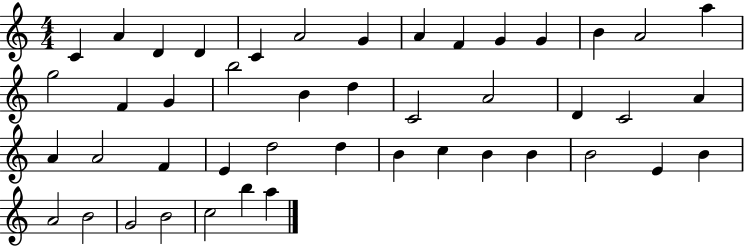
C4/q A4/q D4/q D4/q C4/q A4/h G4/q A4/q F4/q G4/q G4/q B4/q A4/h A5/q G5/h F4/q G4/q B5/h B4/q D5/q C4/h A4/h D4/q C4/h A4/q A4/q A4/h F4/q E4/q D5/h D5/q B4/q C5/q B4/q B4/q B4/h E4/q B4/q A4/h B4/h G4/h B4/h C5/h B5/q A5/q